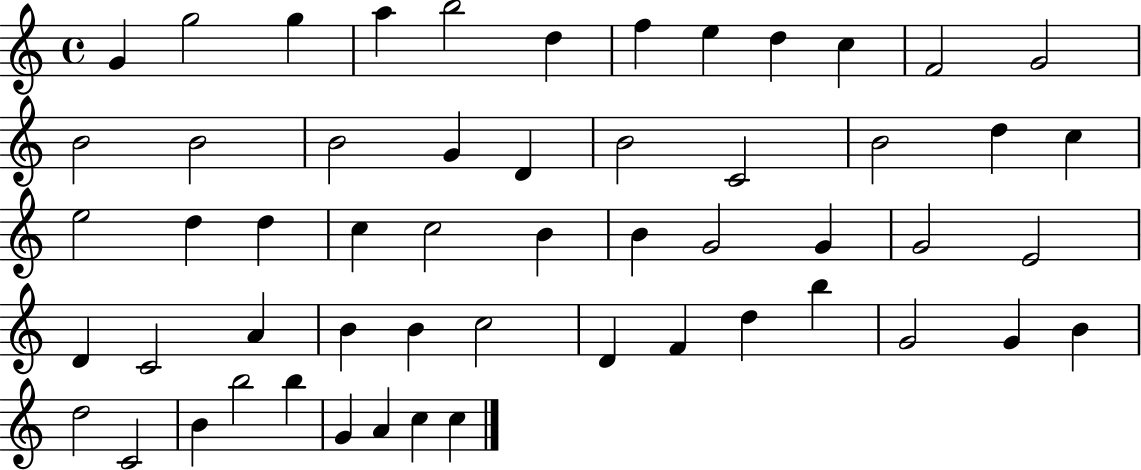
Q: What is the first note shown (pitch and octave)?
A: G4